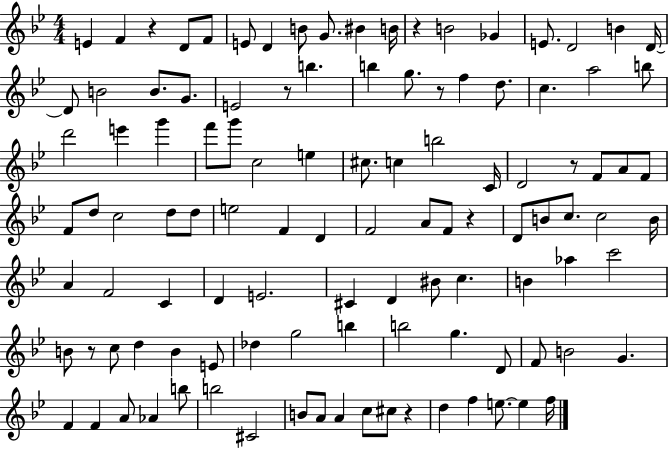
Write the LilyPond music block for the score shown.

{
  \clef treble
  \numericTimeSignature
  \time 4/4
  \key bes \major
  e'4 f'4 r4 d'8 f'8 | e'8 d'4 b'8 g'8. bis'4 b'16 | r4 b'2 ges'4 | e'8. d'2 b'4 d'16~ | \break d'8 b'2 b'8. g'8. | e'2 r8 b''4. | b''4 g''8. r8 f''4 d''8. | c''4. a''2 b''8 | \break d'''2 e'''4 g'''4 | f'''8 g'''8 c''2 e''4 | cis''8. c''4 b''2 c'16 | d'2 r8 f'8 a'8 f'8 | \break f'8 d''8 c''2 d''8 d''8 | e''2 f'4 d'4 | f'2 a'8 f'8 r4 | d'8 b'8 c''8. c''2 b'16 | \break a'4 f'2 c'4 | d'4 e'2. | cis'4 d'4 bis'8 c''4. | b'4 aes''4 c'''2 | \break b'8 r8 c''8 d''4 b'4 e'8 | des''4 g''2 b''4 | b''2 g''4. d'8 | f'8 b'2 g'4. | \break f'4 f'4 a'8 aes'4 b''8 | b''2 cis'2 | b'8 a'8 a'4 c''8 cis''8 r4 | d''4 f''4 e''8.~ e''4 f''16 | \break \bar "|."
}